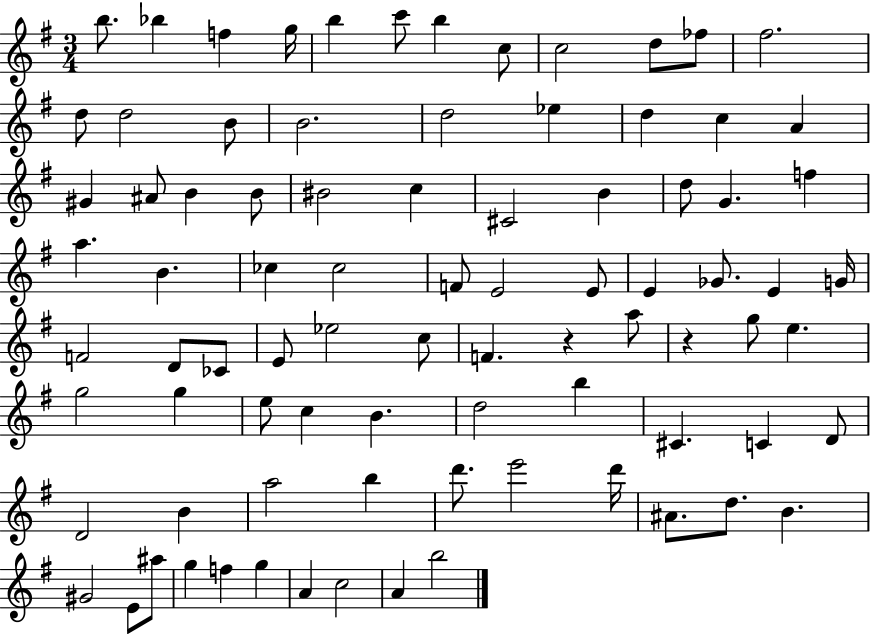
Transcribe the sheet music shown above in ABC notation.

X:1
T:
M:3/4
L:1/8
K:G
b3/2 _b2 =f2 g/2 | b2 c' b2 c | c4 d _f | f6 |
d d4 B | B6 | d4 _e2 | d2 c2 A2 |
^G2 ^A B2 B | ^B4 c2 | ^C4 B2 | d G3 =f2 |
a3 B3 | _c2 _c4 | =F E4 E | E2 _G3/2 E2 =G/2 |
=F4 D _C | E _e4 c | =F3 z2 a | z2 g e3 |
g4 g2 | e c2 B3 | d4 b2 | ^C3 =C2 D |
D4 B2 | a4 b2 | d'3/2 e'4 d'/2 | ^A3/2 d3/2 B3 |
^G4 E ^a | g2 =f2 g2 | A2 c4 | A2 b4 |]